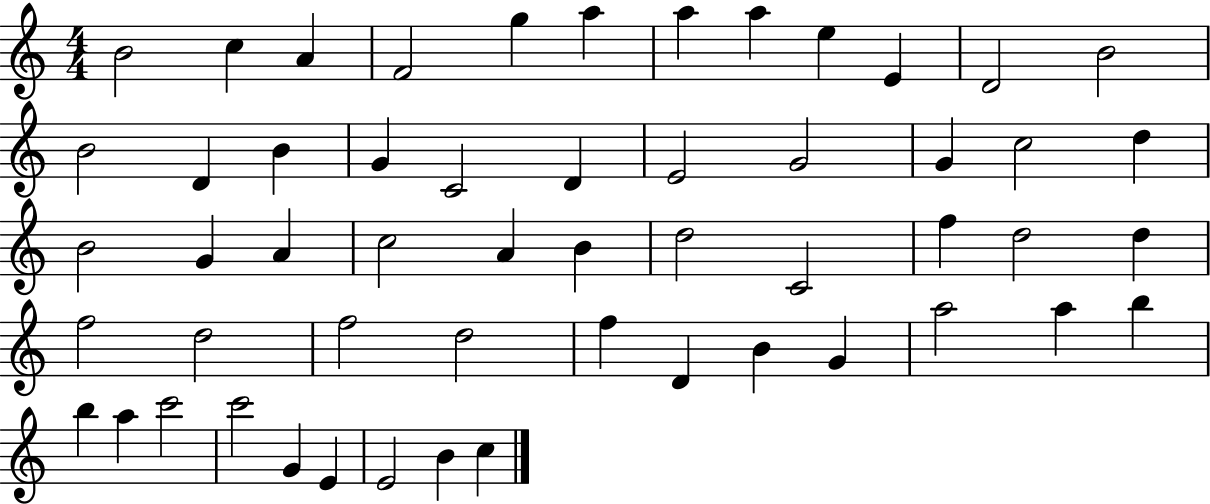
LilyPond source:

{
  \clef treble
  \numericTimeSignature
  \time 4/4
  \key c \major
  b'2 c''4 a'4 | f'2 g''4 a''4 | a''4 a''4 e''4 e'4 | d'2 b'2 | \break b'2 d'4 b'4 | g'4 c'2 d'4 | e'2 g'2 | g'4 c''2 d''4 | \break b'2 g'4 a'4 | c''2 a'4 b'4 | d''2 c'2 | f''4 d''2 d''4 | \break f''2 d''2 | f''2 d''2 | f''4 d'4 b'4 g'4 | a''2 a''4 b''4 | \break b''4 a''4 c'''2 | c'''2 g'4 e'4 | e'2 b'4 c''4 | \bar "|."
}